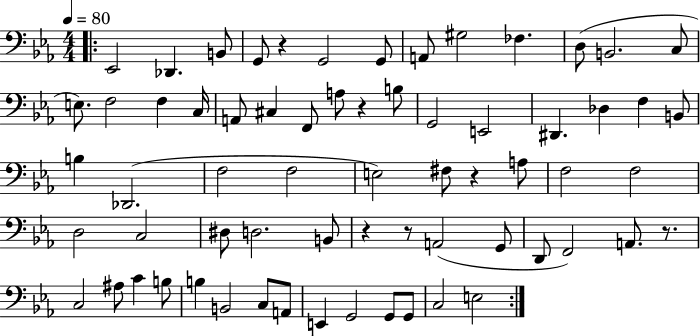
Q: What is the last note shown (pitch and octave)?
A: E3